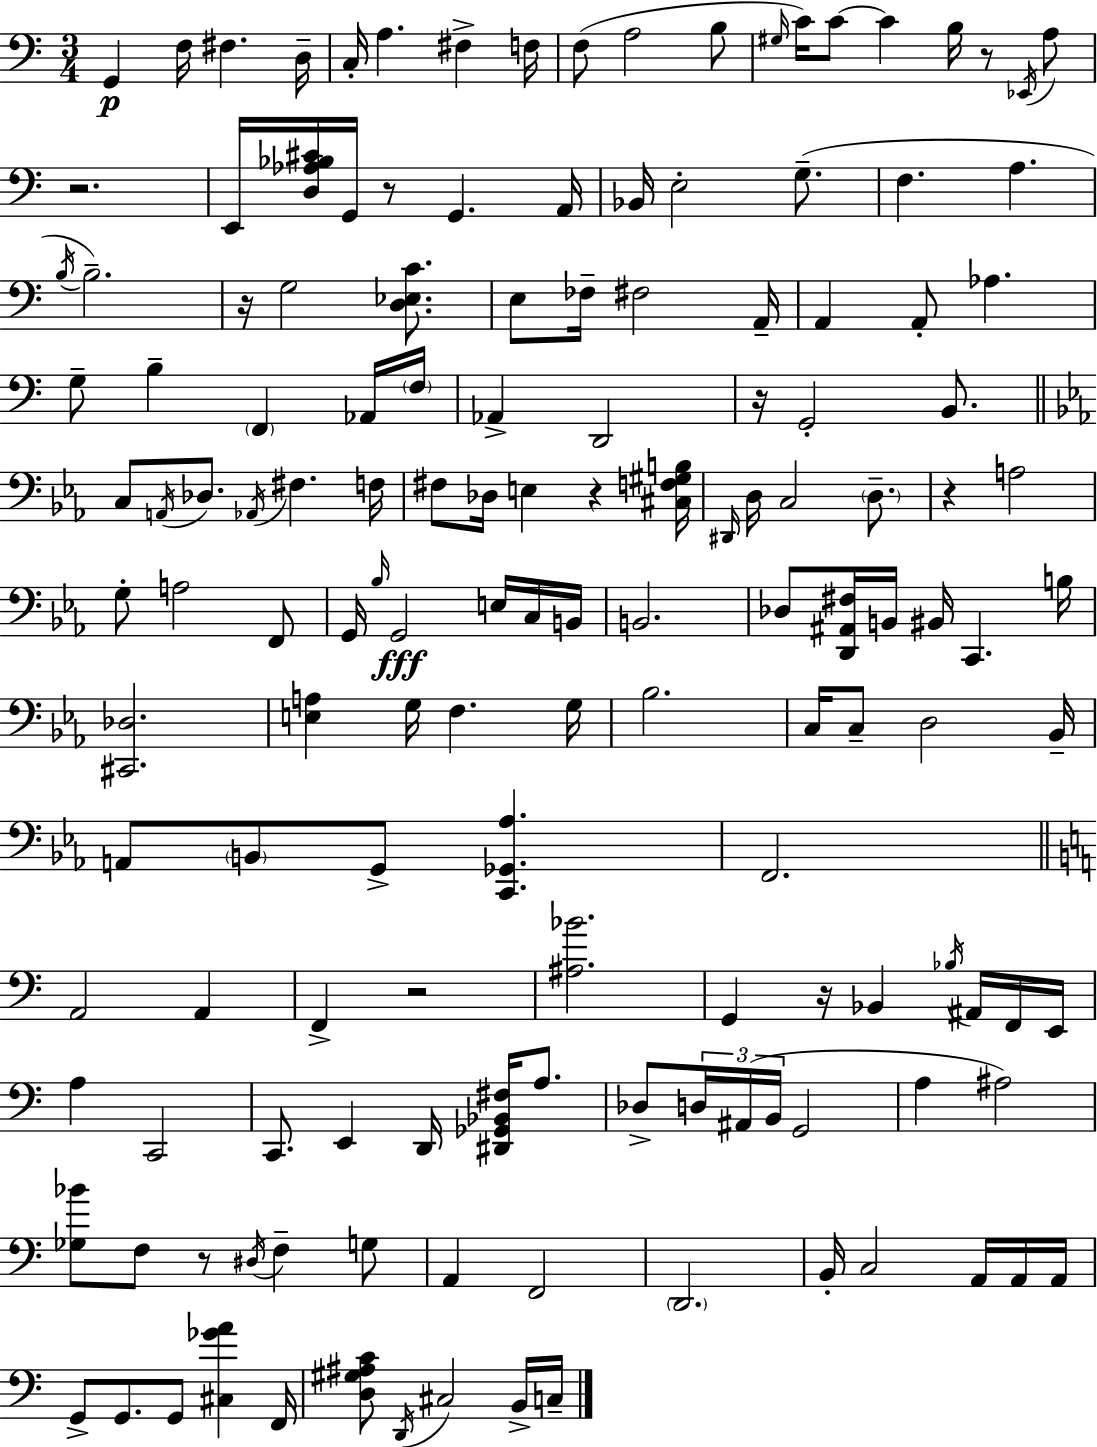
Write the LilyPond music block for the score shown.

{
  \clef bass
  \numericTimeSignature
  \time 3/4
  \key c \major
  g,4\p f16 fis4. d16-- | c16-. a4. fis4-> f16 | f8( a2 b8 | \grace { gis16 }) c'16 c'8~ c'4 b16 r8 \acciaccatura { ees,16 } a8 | \break r2. | e,16 <d aes bes cis'>16 g,16 r8 g,4. a,16 | bes,16 e2-. g8.--( | f4. a4. | \break \acciaccatura { b16 }) b2.-- | r16 g2 <d ees c'>8. | e8 fes16-- fis2 a,16-- | a,4 a,8-. aes4. | \break g8-- b4-- \parenthesize f,4 aes,16 \parenthesize f16 | aes,4-> d,2 | r16 g,2-. b,8. | \bar "||" \break \key ees \major c8 \acciaccatura { a,16 } des8. \acciaccatura { aes,16 } fis4. f16 | fis8 des16 e4 r4 <cis f gis b>16 | \grace { dis,16 } d16 c2 \parenthesize d8.-- | r4 a2 | \break g8-. a2 f,8 | g,16 \grace { bes16 } g,2\fff e16 c16 b,16 | b,2. | des8 <d, ais, fis>16 b,16 bis,16 c,4. b16 | \break <cis, des>2. | <e a>4 g16 f4. g16 | bes2. | c16 c8-- d2 bes,16-- | \break a,8 \parenthesize b,8 g,8-> <c, ges, aes>4. | f,2. | \bar "||" \break \key c \major a,2 a,4 | f,4-> r2 | <ais bes'>2. | g,4 r16 bes,4 \acciaccatura { bes16 } ais,16 f,16 e,16 | \break a4 c,2 | c,8. e,4 d,16 <dis, ges, bes, fis>16 a8. | des8-> \tuplet 3/2 { d16 ais,16( b,16 } g,2 | a4 ais2) | \break <ges bes'>8 f8 r8 \acciaccatura { dis16 } f4-- g8 | a,4 f,2 | \parenthesize d,2. | b,16-. c2 a,16 a,16 a,16 | \break g,8-> g,8. g,8 <cis ges' a'>4 f,16 | <d gis ais c'>8 \acciaccatura { d,16 } cis2 b,16-> c16-- | \bar "|."
}